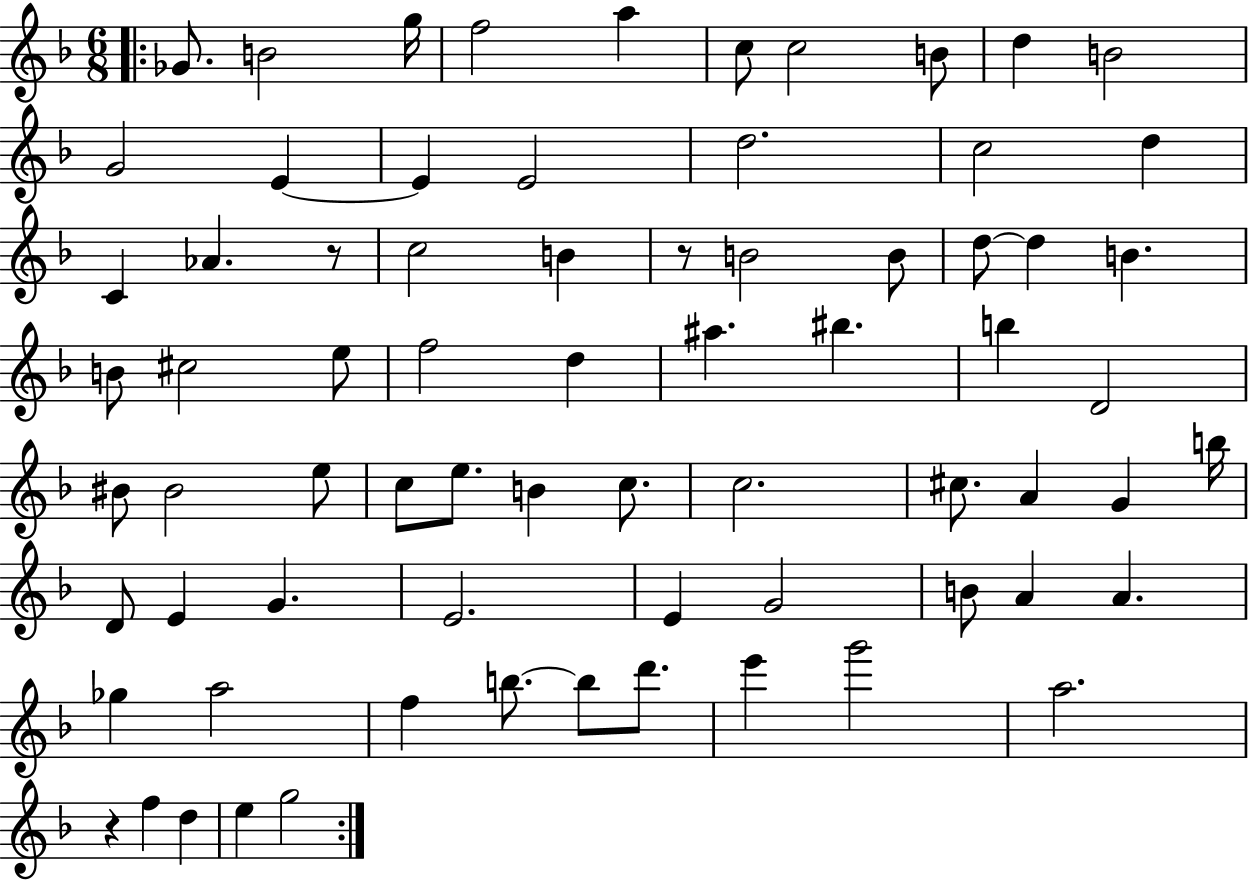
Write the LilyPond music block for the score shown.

{
  \clef treble
  \numericTimeSignature
  \time 6/8
  \key f \major
  \repeat volta 2 { \bar ".|:" ges'8. b'2 g''16 | f''2 a''4 | c''8 c''2 b'8 | d''4 b'2 | \break g'2 e'4~ | e'4 e'2 | d''2. | c''2 d''4 | \break c'4 aes'4. r8 | c''2 b'4 | r8 b'2 b'8 | d''8~ d''4 b'4. | \break b'8 cis''2 e''8 | f''2 d''4 | ais''4. bis''4. | b''4 d'2 | \break bis'8 bis'2 e''8 | c''8 e''8. b'4 c''8. | c''2. | cis''8. a'4 g'4 b''16 | \break d'8 e'4 g'4. | e'2. | e'4 g'2 | b'8 a'4 a'4. | \break ges''4 a''2 | f''4 b''8.~ b''8 d'''8. | e'''4 g'''2 | a''2. | \break r4 f''4 d''4 | e''4 g''2 | }
}